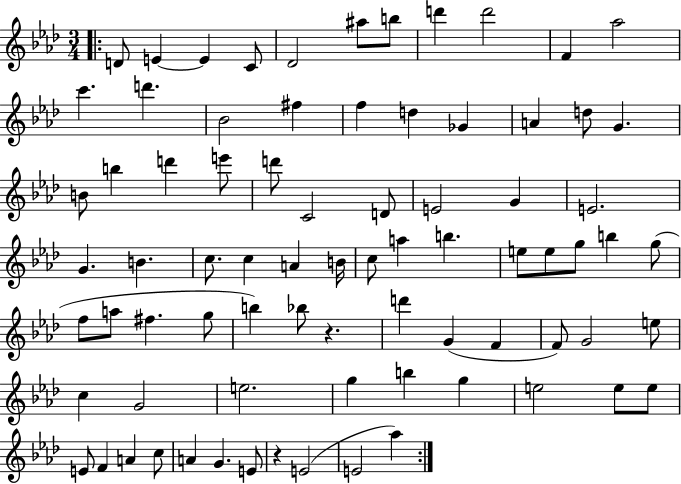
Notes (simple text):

D4/e E4/q E4/q C4/e Db4/h A#5/e B5/e D6/q D6/h F4/q Ab5/h C6/q. D6/q. Bb4/h F#5/q F5/q D5/q Gb4/q A4/q D5/e G4/q. B4/e B5/q D6/q E6/e D6/e C4/h D4/e E4/h G4/q E4/h. G4/q. B4/q. C5/e. C5/q A4/q B4/s C5/e A5/q B5/q. E5/e E5/e G5/e B5/q G5/e F5/e A5/e F#5/q. G5/e B5/q Bb5/e R/q. D6/q G4/q F4/q F4/e G4/h E5/e C5/q G4/h E5/h. G5/q B5/q G5/q E5/h E5/e E5/e E4/e F4/q A4/q C5/e A4/q G4/q. E4/e R/q E4/h E4/h Ab5/q